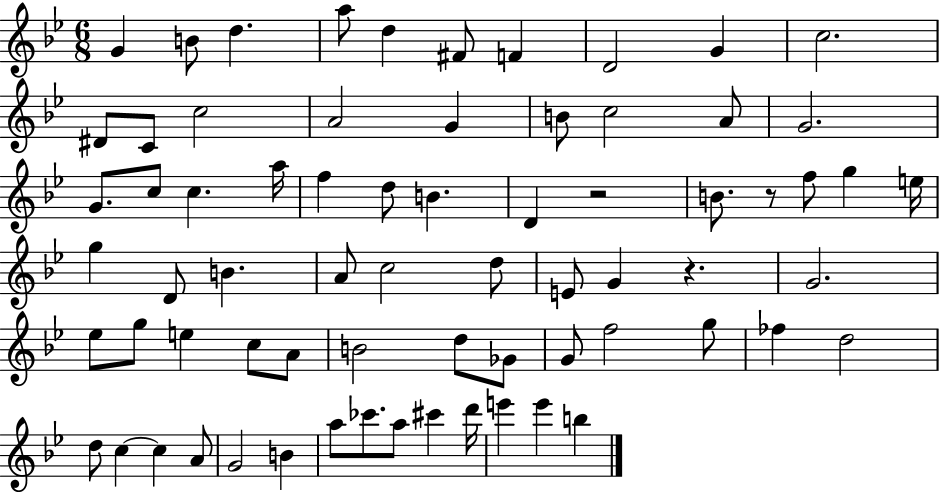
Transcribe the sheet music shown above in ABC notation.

X:1
T:
M:6/8
L:1/8
K:Bb
G2 =B d3 | a d2 ^F =F2 | D4 G2 | c6 |
^D C c4 | A4 G2 | =B c4 A | G6 |
G3/2 c c3 a/2 | f2 d =B3 | D2 z4 | =B3/2 z f g2 =e/2 |
g2 D =B3 | A c4 d | =E G2 z3 | G6 |
e g =e2 c A | =B4 d _G | G f4 g | _f2 d4 |
d c2- c2 A | G4 =B2 | a _c'3/2 a ^c'2 d'/2 | =e'2 =e'2 =b2 |]